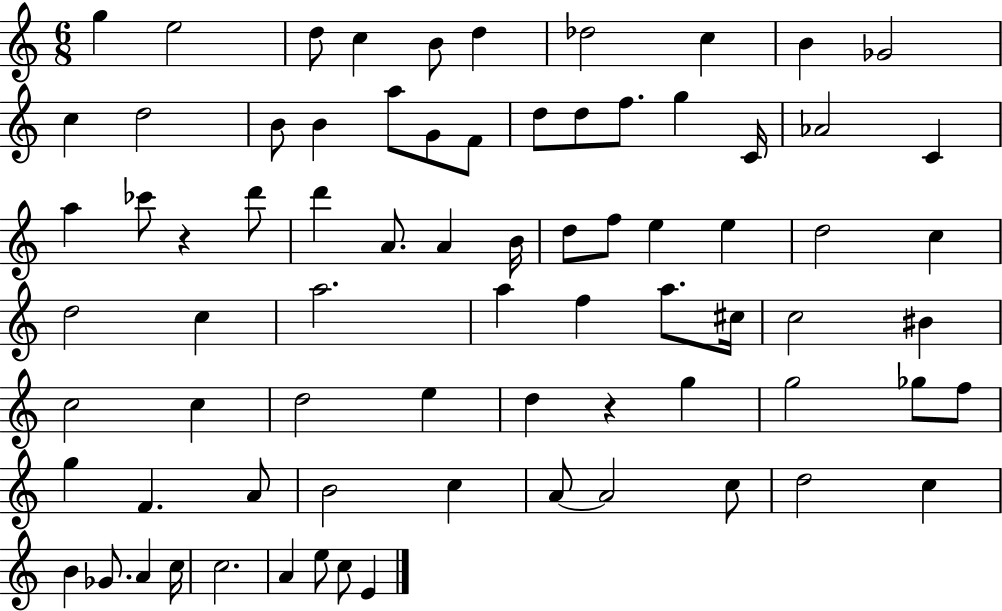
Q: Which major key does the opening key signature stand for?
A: C major